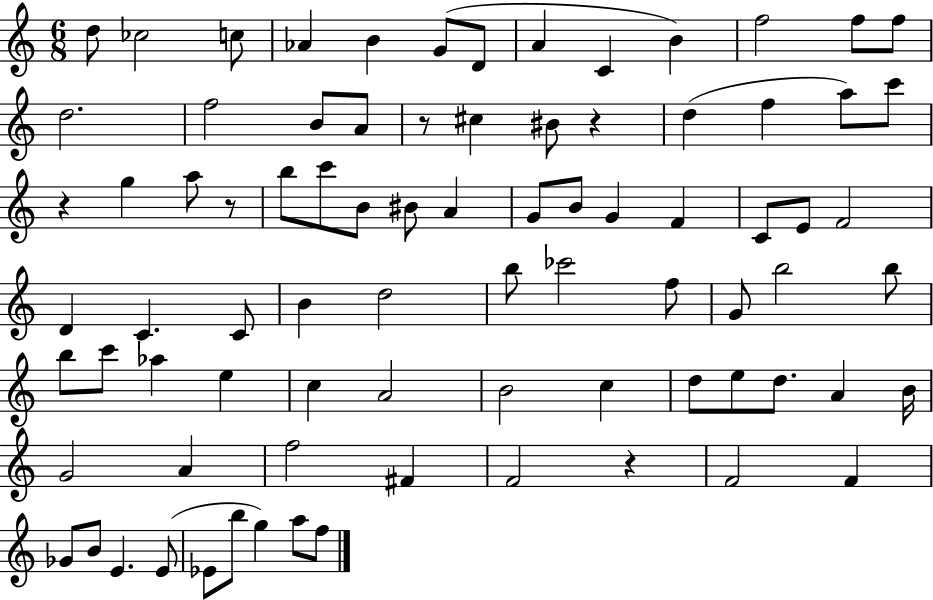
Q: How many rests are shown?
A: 5